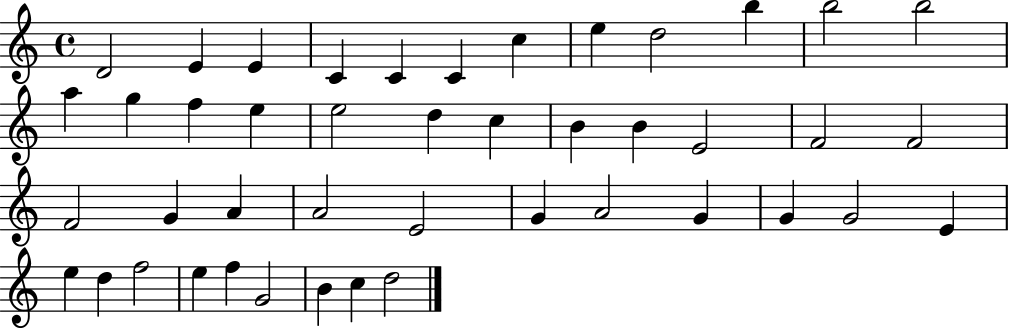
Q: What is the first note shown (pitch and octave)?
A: D4